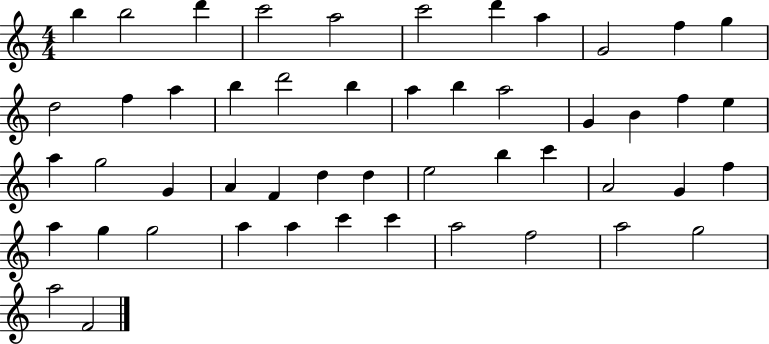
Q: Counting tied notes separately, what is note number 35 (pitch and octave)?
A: A4